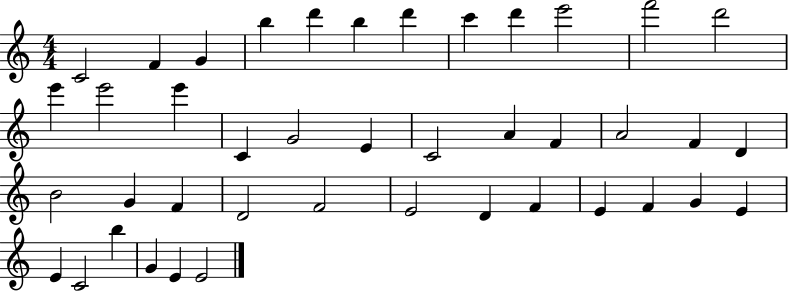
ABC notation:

X:1
T:
M:4/4
L:1/8
K:C
C4 F2 G2 | b2 d'2 b2 d'2 | c'2 d'2 e'4 | f'4 d'4 |
e'2 e'4 e'2 | C2 G4 E2 | C4 A2 F2 | A4 F2 D2 |
B4 G2 F2 | D4 F4 | E4 D2 F2 | E2 F2 G2 E2 |
E2 C4 b2 | G2 E2 E4 |]